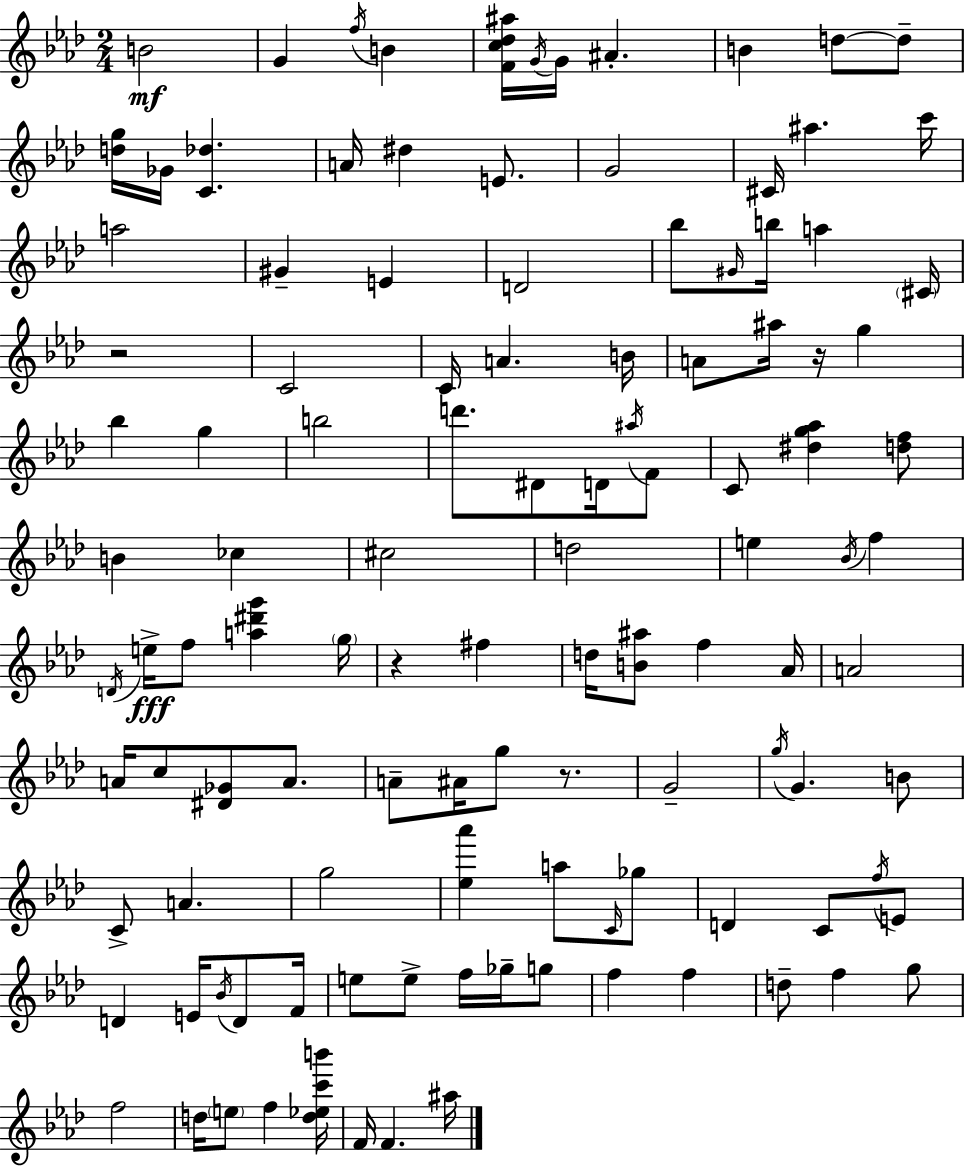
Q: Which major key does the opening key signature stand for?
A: Ab major